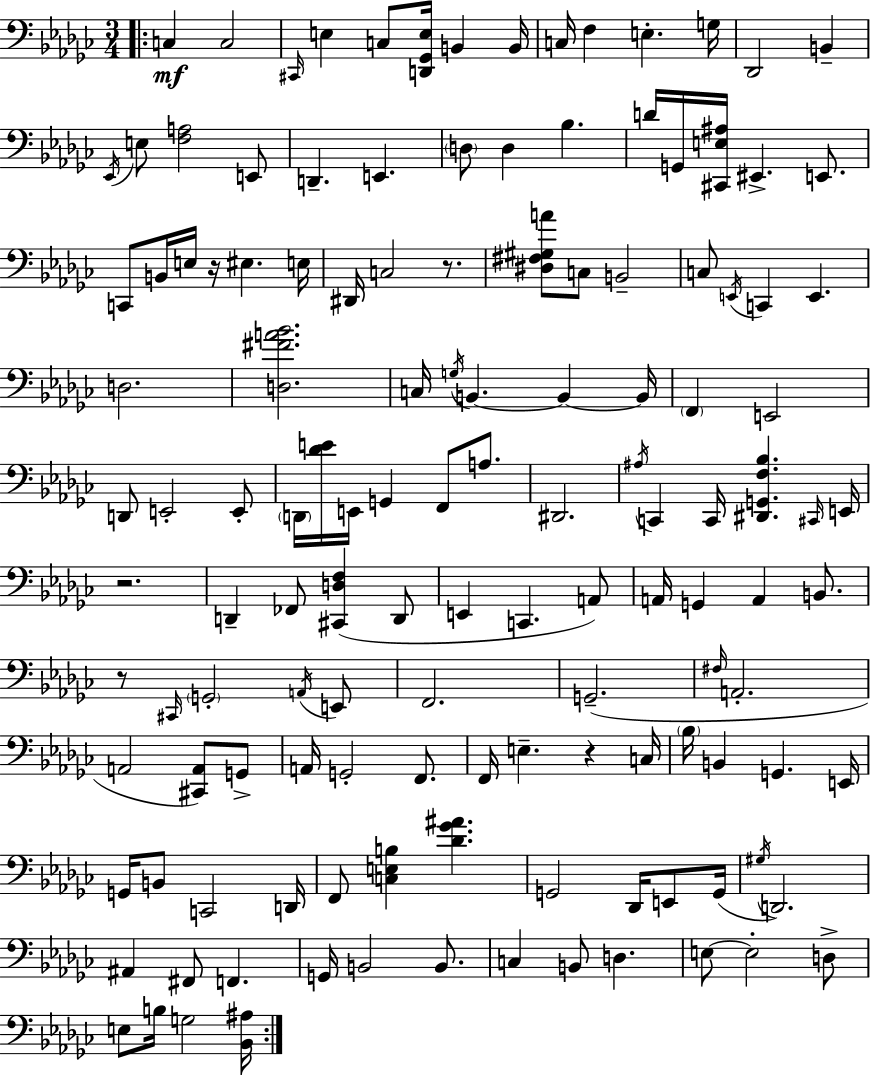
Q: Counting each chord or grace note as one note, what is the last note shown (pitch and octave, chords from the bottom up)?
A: [Bb2,A#3]